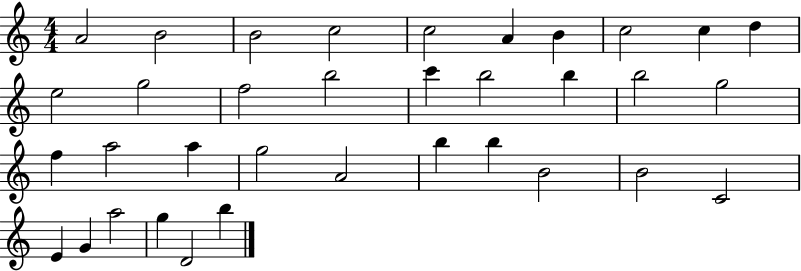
{
  \clef treble
  \numericTimeSignature
  \time 4/4
  \key c \major
  a'2 b'2 | b'2 c''2 | c''2 a'4 b'4 | c''2 c''4 d''4 | \break e''2 g''2 | f''2 b''2 | c'''4 b''2 b''4 | b''2 g''2 | \break f''4 a''2 a''4 | g''2 a'2 | b''4 b''4 b'2 | b'2 c'2 | \break e'4 g'4 a''2 | g''4 d'2 b''4 | \bar "|."
}